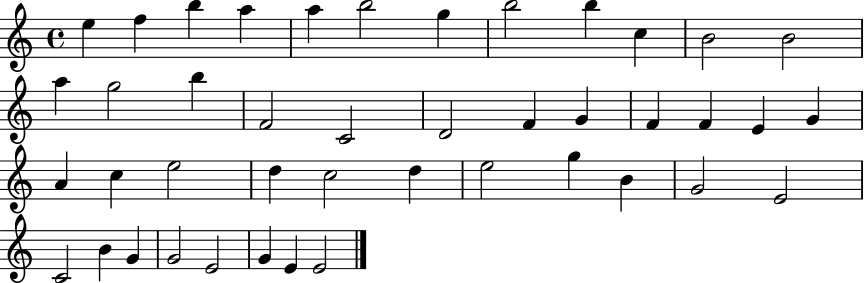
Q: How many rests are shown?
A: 0